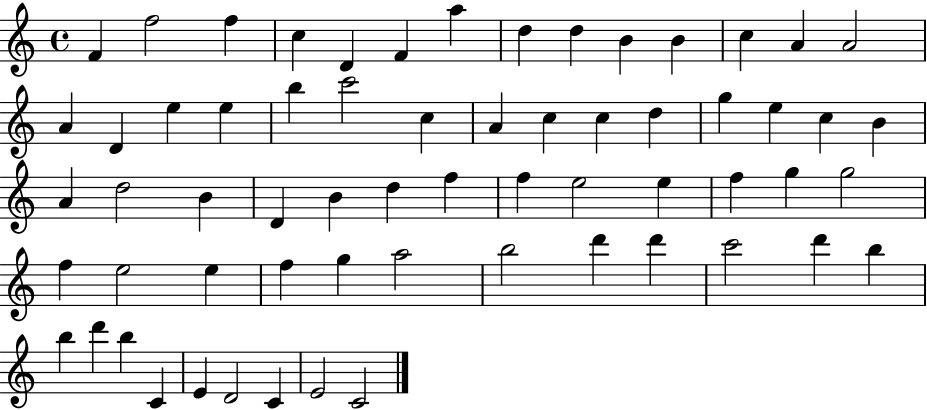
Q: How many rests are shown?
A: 0